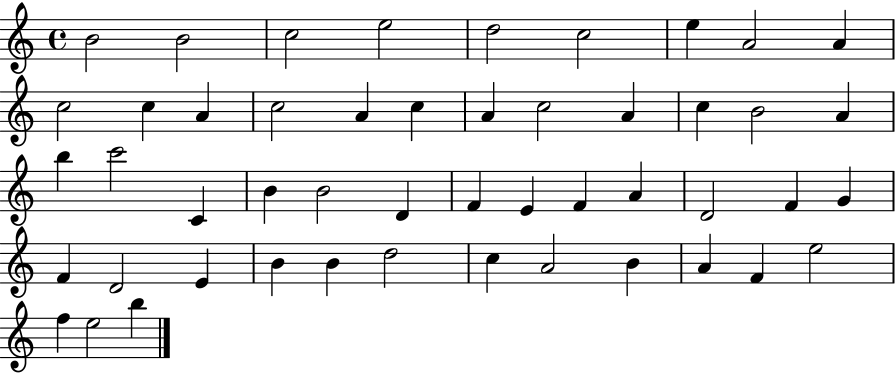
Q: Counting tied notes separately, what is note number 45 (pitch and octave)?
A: F4